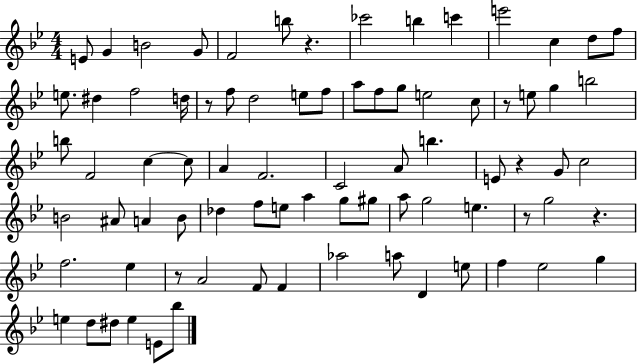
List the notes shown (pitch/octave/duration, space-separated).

E4/e G4/q B4/h G4/e F4/h B5/e R/q. Cb6/h B5/q C6/q E6/h C5/q D5/e F5/e E5/e. D#5/q F5/h D5/s R/e F5/e D5/h E5/e F5/e A5/e F5/e G5/e E5/h C5/e R/e E5/e G5/q B5/h B5/e F4/h C5/q C5/e A4/q F4/h. C4/h A4/e B5/q. E4/e R/q G4/e C5/h B4/h A#4/e A4/q B4/e Db5/q F5/e E5/e A5/q G5/e G#5/e A5/e G5/h E5/q. R/e G5/h R/q. F5/h. Eb5/q R/e A4/h F4/e F4/q Ab5/h A5/e D4/q E5/e F5/q Eb5/h G5/q E5/q D5/e D#5/e E5/q E4/e Bb5/e